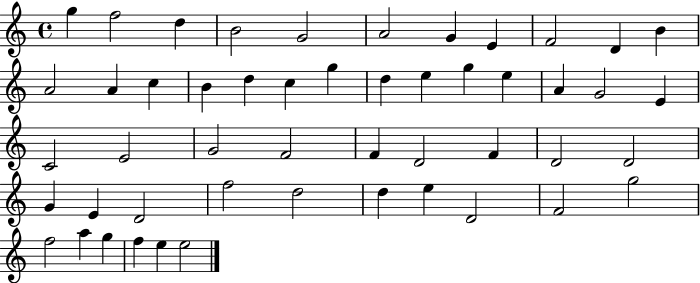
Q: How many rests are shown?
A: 0